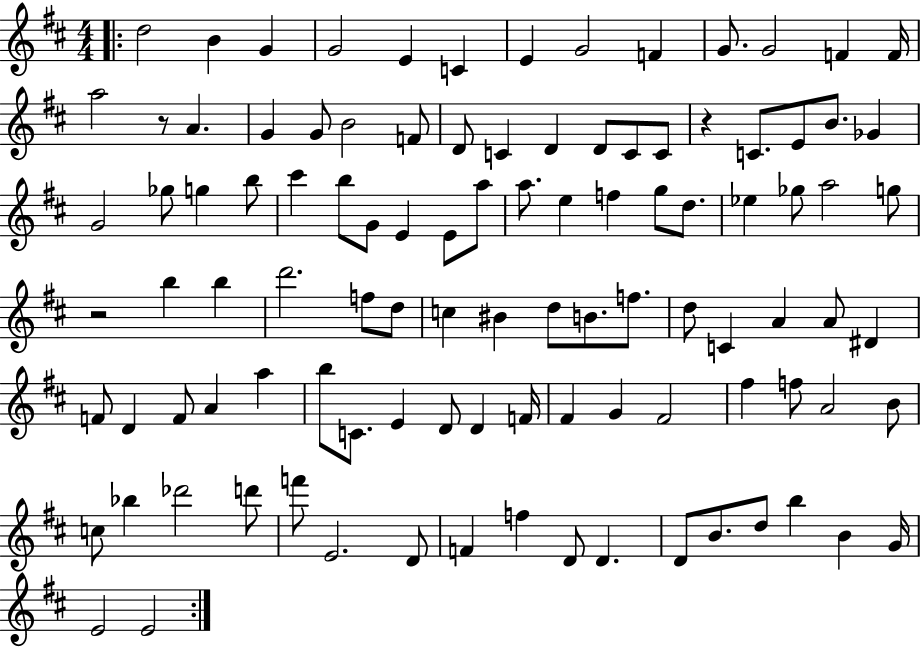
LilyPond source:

{
  \clef treble
  \numericTimeSignature
  \time 4/4
  \key d \major
  \repeat volta 2 { \bar ".|:" d''2 b'4 g'4 | g'2 e'4 c'4 | e'4 g'2 f'4 | g'8. g'2 f'4 f'16 | \break a''2 r8 a'4. | g'4 g'8 b'2 f'8 | d'8 c'4 d'4 d'8 c'8 c'8 | r4 c'8. e'8 b'8. ges'4 | \break g'2 ges''8 g''4 b''8 | cis'''4 b''8 g'8 e'4 e'8 a''8 | a''8. e''4 f''4 g''8 d''8. | ees''4 ges''8 a''2 g''8 | \break r2 b''4 b''4 | d'''2. f''8 d''8 | c''4 bis'4 d''8 b'8. f''8. | d''8 c'4 a'4 a'8 dis'4 | \break f'8 d'4 f'8 a'4 a''4 | b''8 c'8. e'4 d'8 d'4 f'16 | fis'4 g'4 fis'2 | fis''4 f''8 a'2 b'8 | \break c''8 bes''4 des'''2 d'''8 | f'''8 e'2. d'8 | f'4 f''4 d'8 d'4. | d'8 b'8. d''8 b''4 b'4 g'16 | \break e'2 e'2 | }
}